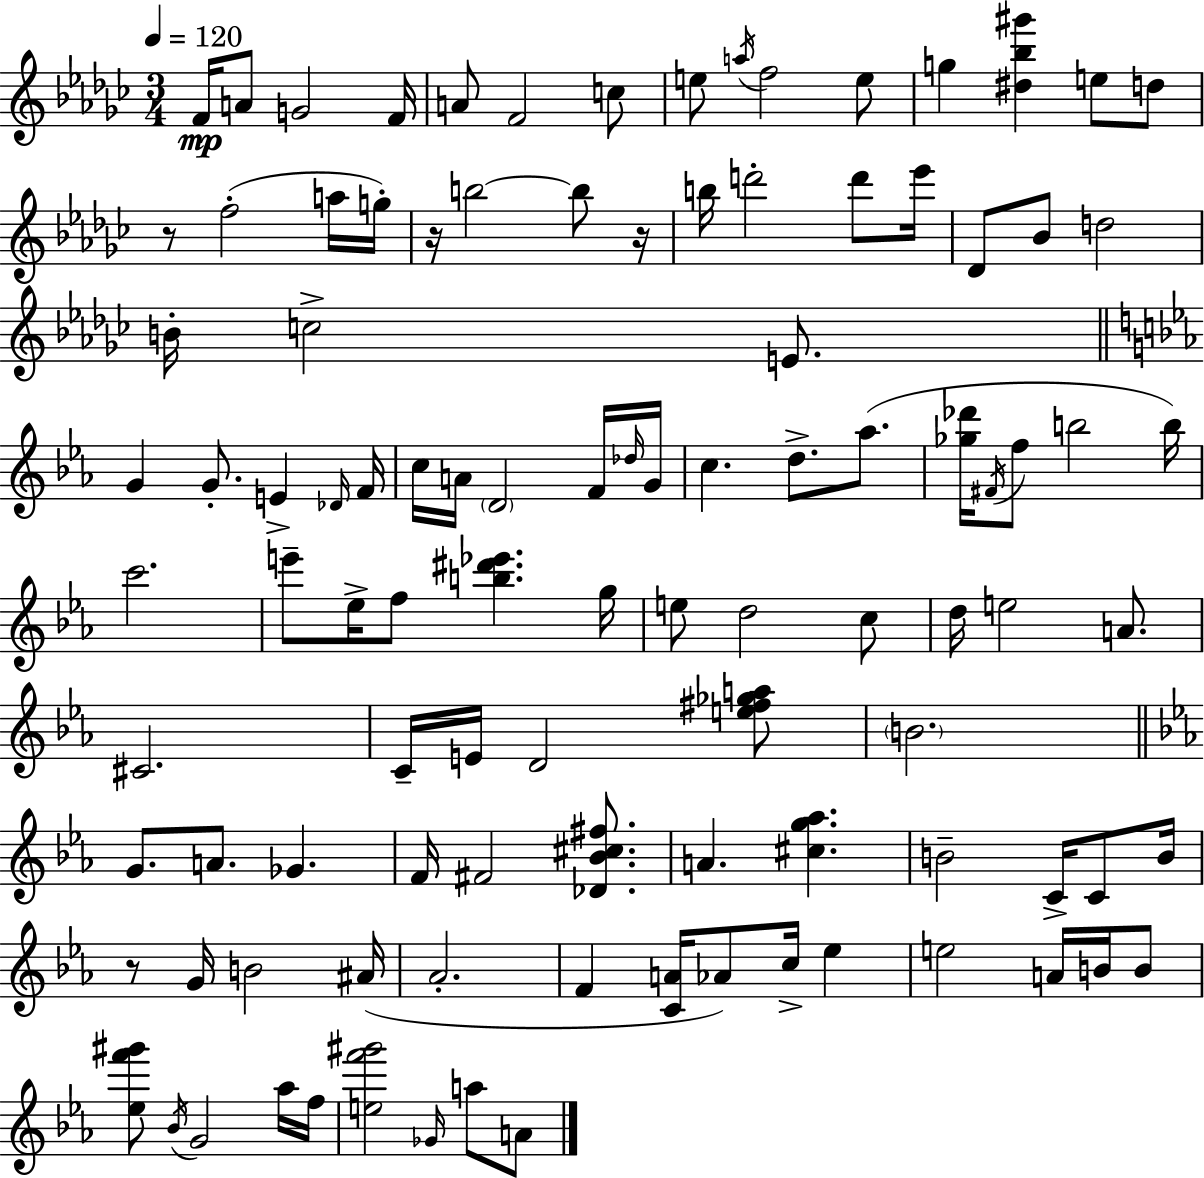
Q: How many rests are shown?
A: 4